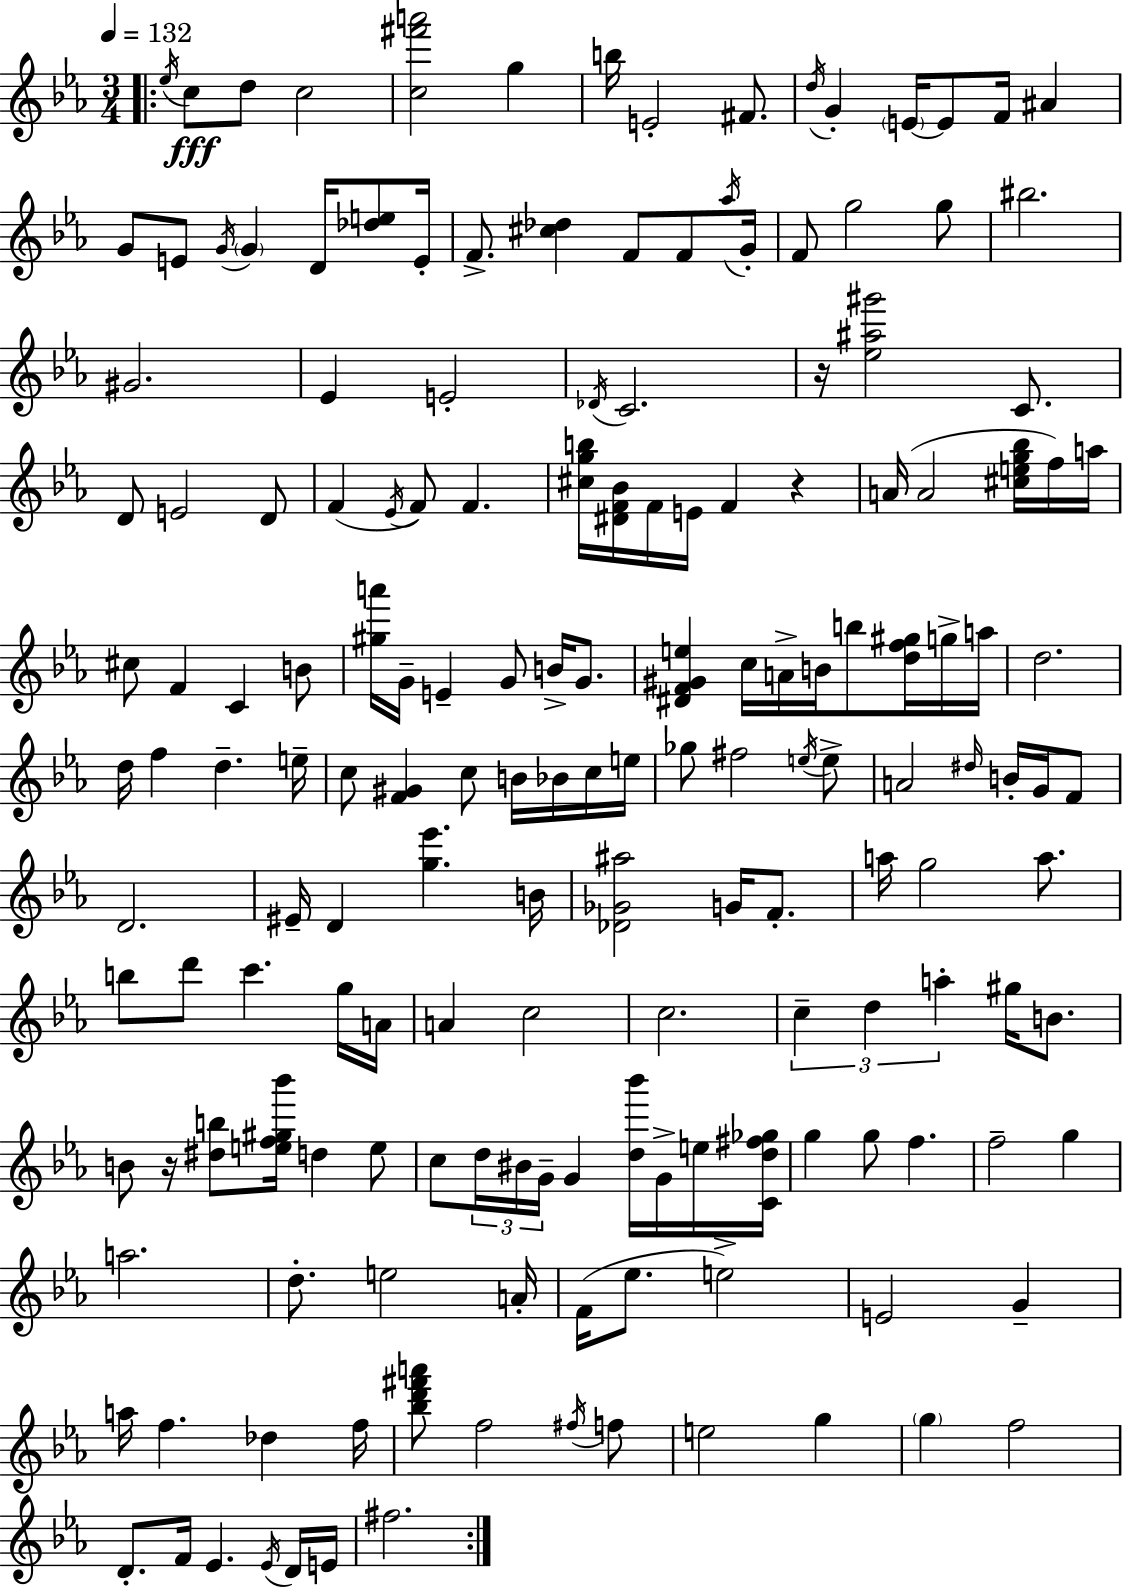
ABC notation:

X:1
T:
M:3/4
L:1/8
Q:1/4=132
K:Eb
|: {/e/2} !fff!c d c4 | [c^f'=a']4 g2 | =b/2 .=E4 ^F3/2 | {/d/2} .G2 =E/2- =E F/2 ^A2 |
G =E {/G/2} G2 D/2 [_d=e] .=E/2 | !accent!F3/2 [^c_d]2 F F {/a/2} .G/2 | F g4 g | ^b6 |
^G6 | E2 .=E4 | {/_D/2} C6 | z/2 [e^a^g']4 C3/2 |
D =E4 D | (F2 {/E/2} F) F3 | [^cg=b]/2 [^DF_B]/2 F/2 =E/2 F2 z2 | (=A/2 =A4 [^c=egb]/2 f/2) =a/2 |
^c F2 =C2 =B | [^g=a']/2 !tenuto!=G/2 !tenuto!=E2 =G !accent!=B/2 =G3/2 | [^DF^G=e]2 c/2 !accent!=A/2 =B/2 =b [=df^g]/2 !accent!=g/2 =a/2 | d6 |
d/2 f2 !tenuto!d3 !tenuto!=e/2 | c [F^G]2 c =B/2 _B/2 c/2 =e/2 | _g ^f4 {/=e/2} !accent!=e | =A4 {^d/2} .=B/2 G/2 F |
D6 | !tenuto!^E/2 D2 [g_e']3 =B/2 | [_D_G^a]4 =G/2 .F3/2 | =a/2 g4 =a3/2 |
=b d' c'3 g/2 =A/2 | =A2 c4 | c6 | (3!tenuto!c2 d2 .=a2 ^g/2 =B3/2 |
=B z/2 [^d=b] [=ef^g_b']/2 =d2 =e | c (3d/2 ^B/2 !tenuto!G/2 G2 [d_b']/2 !accent!G/2 =e/2 [Cd^f_g]/2 | g2 g f3 | !tenuto!f4 g2 |
=a6 | .d3/2 =e4 .=A/2 | (F/2 e3/2 !accent!=e4) | =E4 !tenuto!G2 |
=a/2 f3 _d2 f/2 | [bd'^f'=a'] =f4 {/^f/2} =f | =e4 g2 | g2 f4 |
.D3/2 F/2 E3 {/E/2} D/2 =E/2 | ^f6 :|